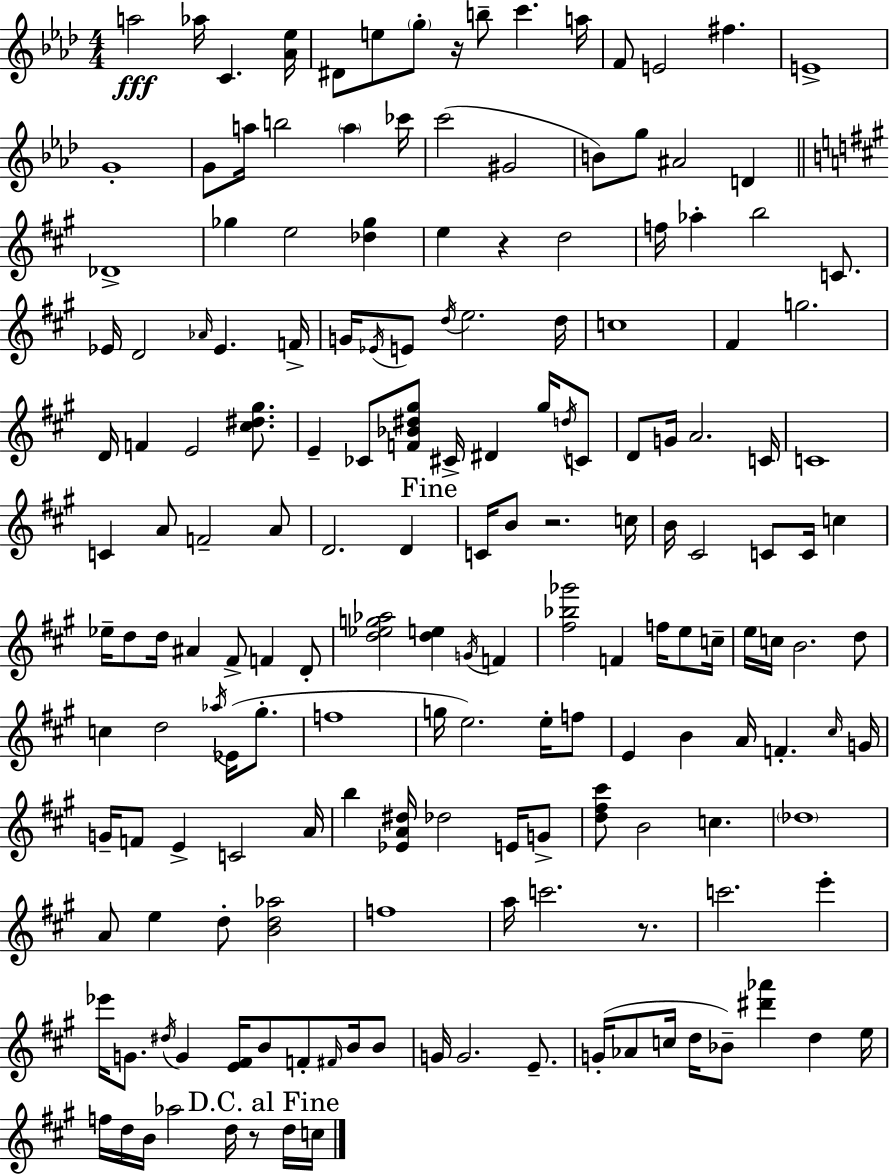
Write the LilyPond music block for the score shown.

{
  \clef treble
  \numericTimeSignature
  \time 4/4
  \key aes \major
  a''2\fff aes''16 c'4. <aes' ees''>16 | dis'8 e''8 \parenthesize g''8-. r16 b''8-- c'''4. a''16 | f'8 e'2 fis''4. | e'1-> | \break g'1-. | g'8 a''16 b''2 \parenthesize a''4 ces'''16 | c'''2( gis'2 | b'8) g''8 ais'2 d'4 | \break \bar "||" \break \key a \major des'1-> | ges''4 e''2 <des'' ges''>4 | e''4 r4 d''2 | f''16 aes''4-. b''2 c'8. | \break ees'16 d'2 \grace { aes'16 } ees'4. f'16-> | g'16 \acciaccatura { ees'16 } e'8 \acciaccatura { d''16 } e''2. d''16 | c''1 | fis'4 g''2. | \break d'16 f'4 e'2 <cis'' dis'' gis''>8. | e'4-- ces'8 <f' bes' dis'' gis''>8 cis'16-> dis'4 gis''16 \acciaccatura { d''16 } c'8 | d'8 g'16 a'2. c'16 | c'1 | \break c'4 a'8 f'2-- a'8 | d'2. d'4 | \once \override Score.RehearsalMark.break-visibility = #begin-of-line-invisible \once \override Score.RehearsalMark.self-alignment-X = #RIGHT \mark "Fine" c'16 b'8 r2. c''16 | b'16 cis'2 c'8 c'16 c''4 | \break ees''16-- d''8 d''16 ais'4 fis'8-> f'4 d'8-. | <d'' ees'' g'' aes''>2 <d'' e''>4 \acciaccatura { g'16 } f'4 | <fis'' bes'' ges'''>2 f'4 f''16 e''8 c''16-- | e''16 c''16 b'2. d''8 | \break c''4 d''2 \acciaccatura { aes''16 }( ees'16 gis''8.-. | f''1 | g''16 e''2.) e''16-. f''8 | e'4 b'4 a'16 f'4.-. \grace { cis''16 } g'16 | \break g'16-- f'8 e'4-> c'2 a'16 | b''4 <ees' a' dis''>16 des''2 e'16 g'8-> | <d'' fis'' cis'''>8 b'2 c''4. | \parenthesize des''1 | \break a'8 e''4 d''8-. <b' d'' aes''>2 | f''1 | a''16 c'''2. r8. | c'''2. e'''4-. | \break ees'''16 g'8. \acciaccatura { dis''16 } g'4 <e' fis'>16 b'8 f'8-. \grace { fis'16 } b'16 b'8 | g'16 g'2. e'8.-- | g'16-.( aes'8 c''16 d''16 bes'8--) <dis''' aes'''>4 d''4 e''16 | f''16 d''16 b'16 aes''2 d''16 r8 d''16 c''16 | \break \once \override Score.RehearsalMark.break-visibility = #begin-of-line-invisible \once \override Score.RehearsalMark.self-alignment-X = #RIGHT \mark "D.C. al Fine" \bar "|."
}